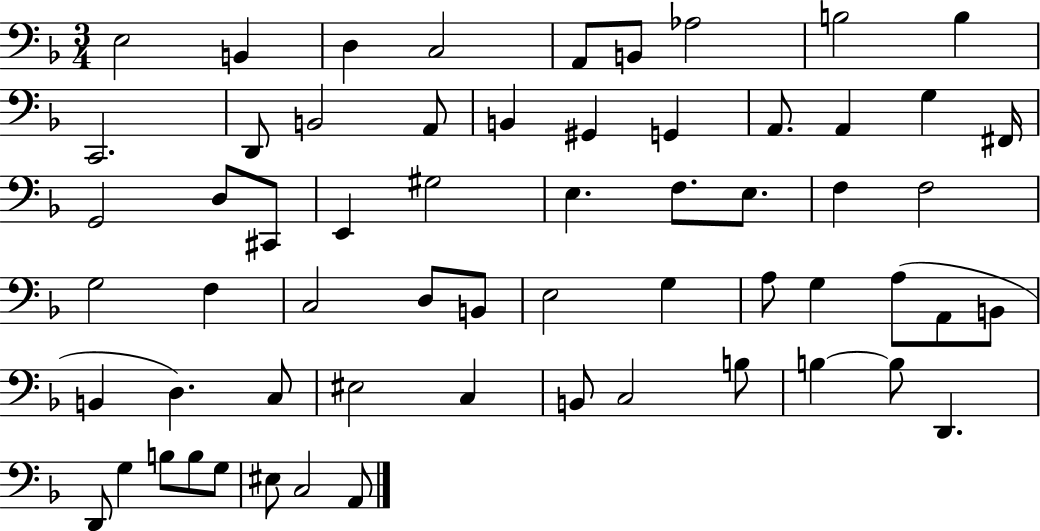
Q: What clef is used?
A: bass